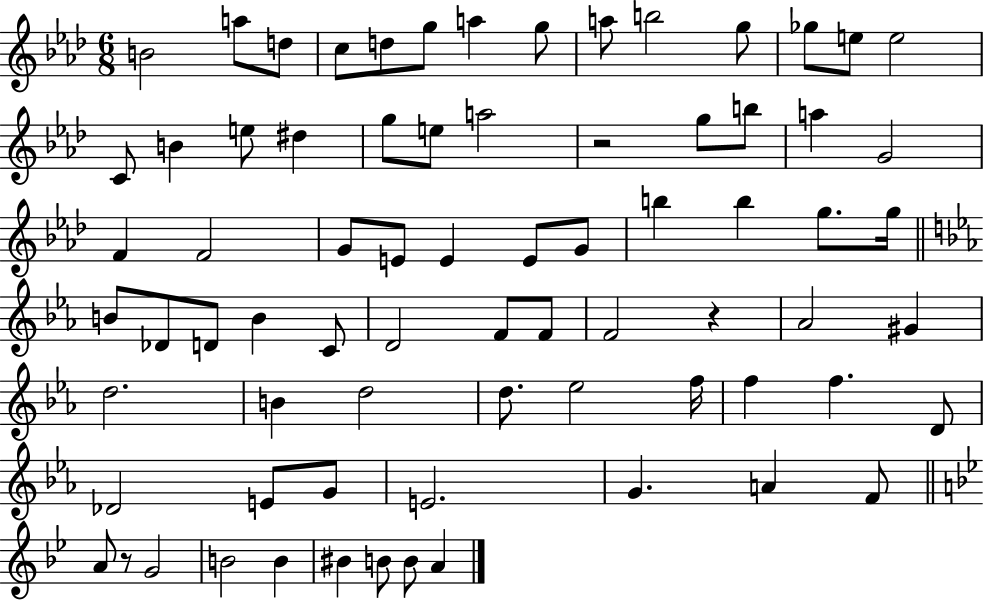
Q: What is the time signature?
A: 6/8